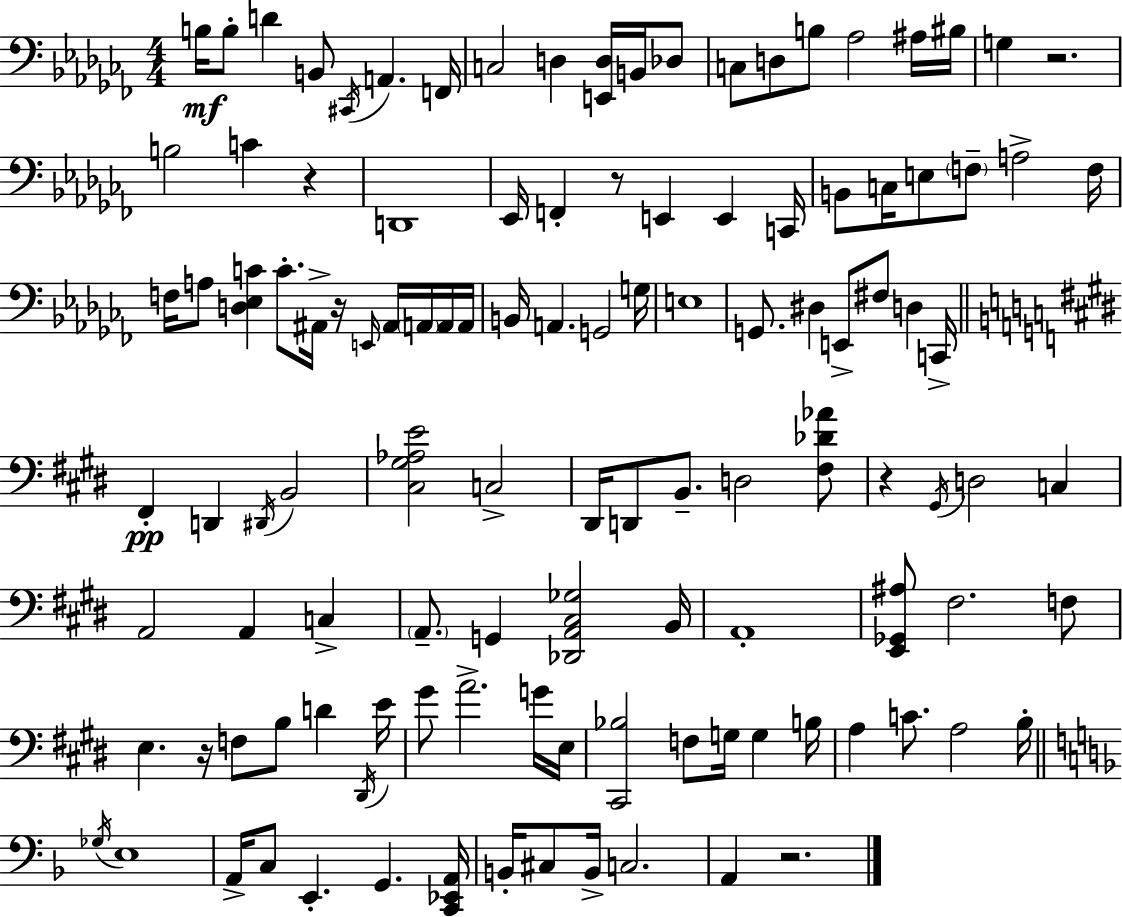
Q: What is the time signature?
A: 4/4